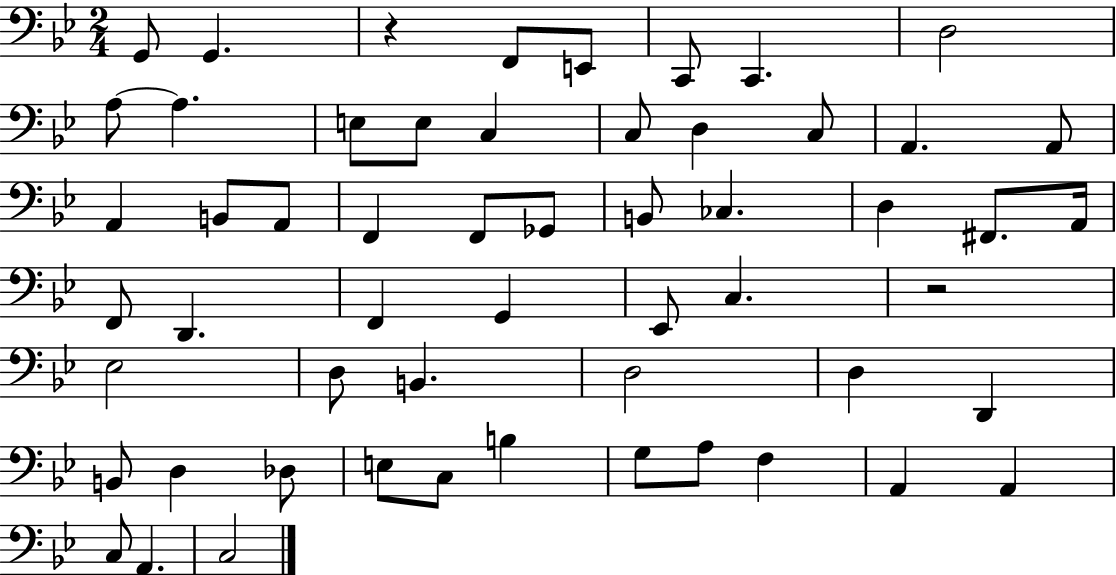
X:1
T:
M:2/4
L:1/8
K:Bb clef=bass
G,, G,,3 | z2 F,, =E,, | C,, C,,3 | D,4 |
A,- A,3 | =E, =E, C,2 | C, D,2 C, | A,,3 A,, |
A,,2 =B,, A,, | F,,2 F,, _G,, | =B,, _C,3 | D,2 ^F,,3/2 A,,/2 |
F,, D,,3 | F,,2 G,,2 | E,, C,3 | z4 |
E,4 | D, =B,,3 | D,4 | D,2 D,,2 |
=B,, D,2 _D, | =E, C, =B,2 | G, A, F,2 | A,,2 A,,2 |
C, A,,3 | C,4 |]